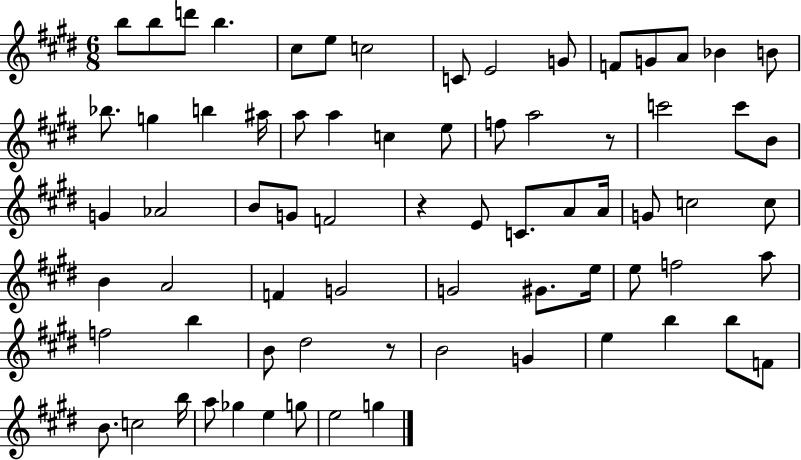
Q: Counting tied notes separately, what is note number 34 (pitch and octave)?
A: E4